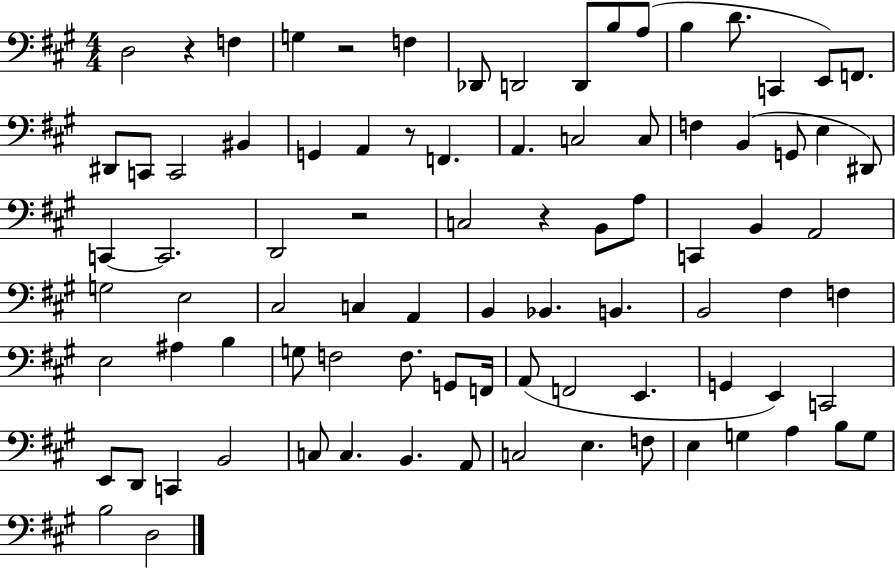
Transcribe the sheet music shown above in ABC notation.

X:1
T:
M:4/4
L:1/8
K:A clef=bass
D,4 z2 =F,2 | =G,2 z4 =F,2 | _D,, =D,,4 =D,, B, (A, | B,2 D3/2 =C,,2 E,,) =F,,3/2 |
^D,, =C,, =C,,4 ^B,,2 | =G,,2 A,,2 z =F,,3 | A,,3 =C,4 =C, | =F,2 (B,,2 =G,, E,2 ^D,,) |
=C,,2- =C,,6 | D,,4 z4 | =C,4 z2 B,, A, | =C,,2 B,,2 A,,4 |
=G,4 E,4 | C,4 =C,2 A,,2 | B,,2 _B,,3 =B,,3 | B,,4 F,2 =F,2 |
E,4 ^A,2 B,2 | =G, =F,4 =F,3/2 =G,, =F,,/2 | (A,, =F,,4 E,,3 | =G,,2 E,,2) =C,,4 |
E,, D,, =C,,2 B,,4 | =C, =C,3 B,,3 A,, | =C,4 E,3 =F, | E,2 =G,2 A,2 B, =G, |
B,4 D,4 |]